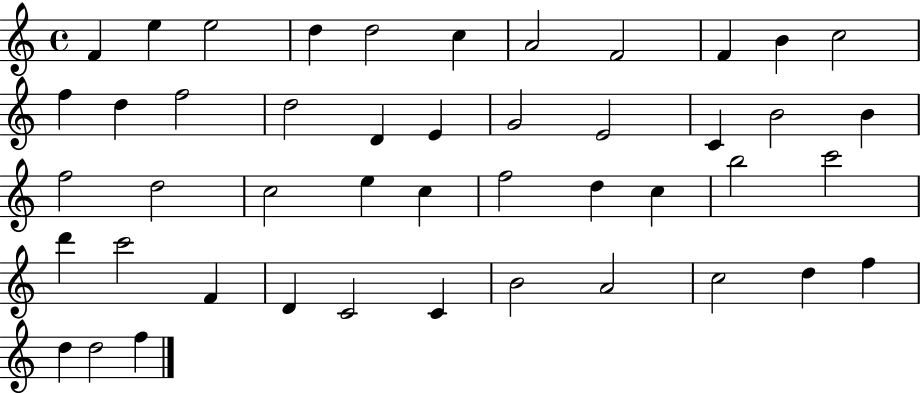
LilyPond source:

{
  \clef treble
  \time 4/4
  \defaultTimeSignature
  \key c \major
  f'4 e''4 e''2 | d''4 d''2 c''4 | a'2 f'2 | f'4 b'4 c''2 | \break f''4 d''4 f''2 | d''2 d'4 e'4 | g'2 e'2 | c'4 b'2 b'4 | \break f''2 d''2 | c''2 e''4 c''4 | f''2 d''4 c''4 | b''2 c'''2 | \break d'''4 c'''2 f'4 | d'4 c'2 c'4 | b'2 a'2 | c''2 d''4 f''4 | \break d''4 d''2 f''4 | \bar "|."
}